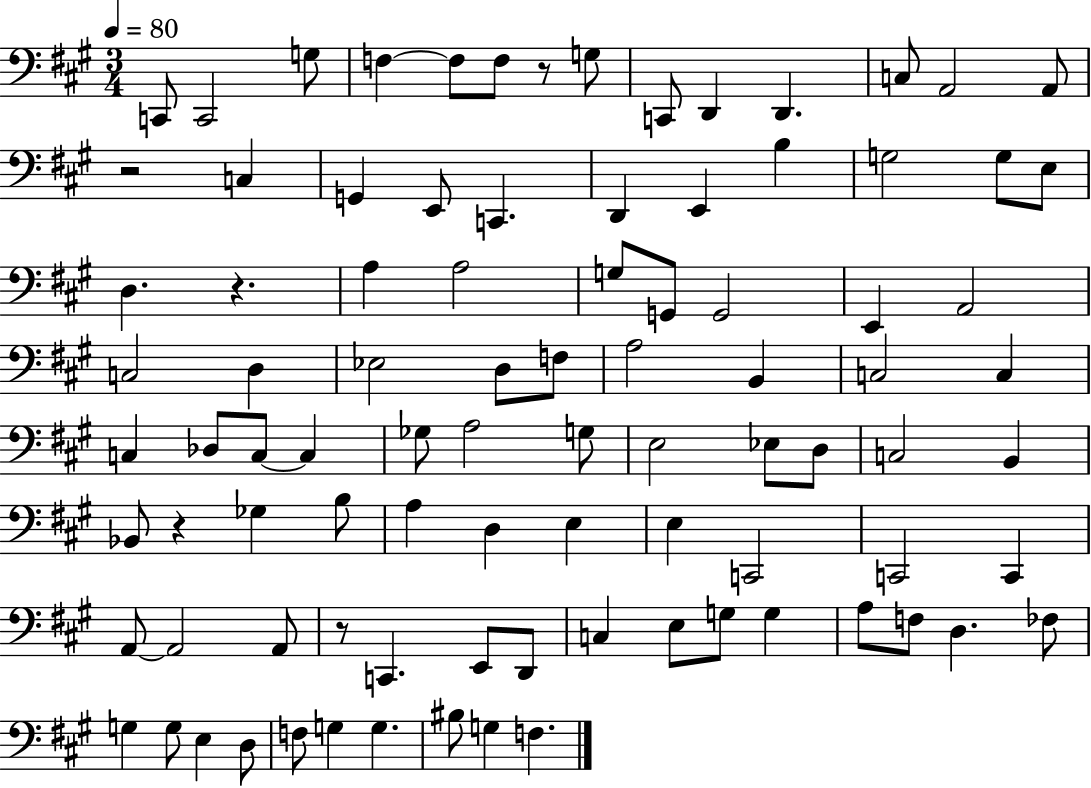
{
  \clef bass
  \numericTimeSignature
  \time 3/4
  \key a \major
  \tempo 4 = 80
  c,8 c,2 g8 | f4~ f8 f8 r8 g8 | c,8 d,4 d,4. | c8 a,2 a,8 | \break r2 c4 | g,4 e,8 c,4. | d,4 e,4 b4 | g2 g8 e8 | \break d4. r4. | a4 a2 | g8 g,8 g,2 | e,4 a,2 | \break c2 d4 | ees2 d8 f8 | a2 b,4 | c2 c4 | \break c4 des8 c8~ c4 | ges8 a2 g8 | e2 ees8 d8 | c2 b,4 | \break bes,8 r4 ges4 b8 | a4 d4 e4 | e4 c,2 | c,2 c,4 | \break a,8~ a,2 a,8 | r8 c,4. e,8 d,8 | c4 e8 g8 g4 | a8 f8 d4. fes8 | \break g4 g8 e4 d8 | f8 g4 g4. | bis8 g4 f4. | \bar "|."
}